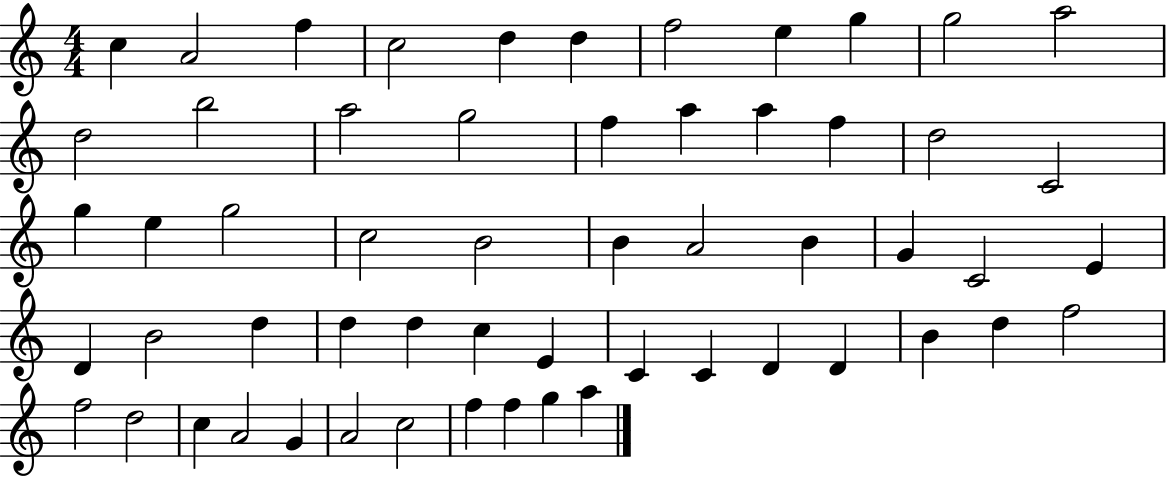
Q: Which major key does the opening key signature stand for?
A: C major